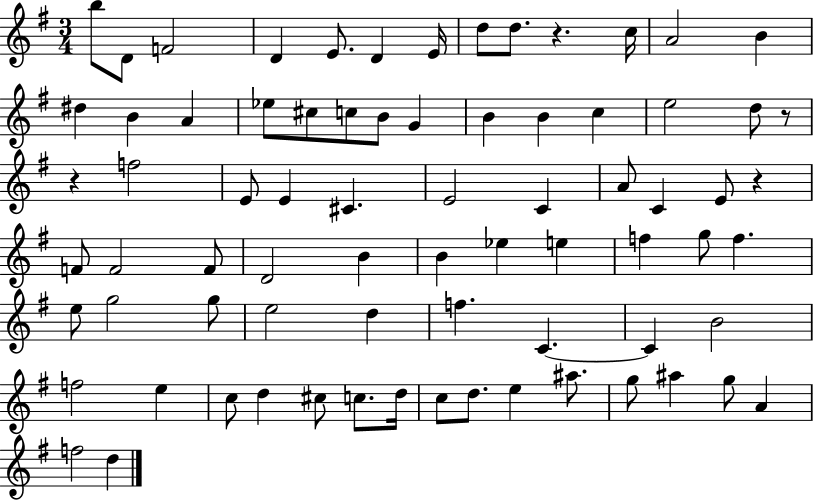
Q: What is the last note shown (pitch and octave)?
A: D5